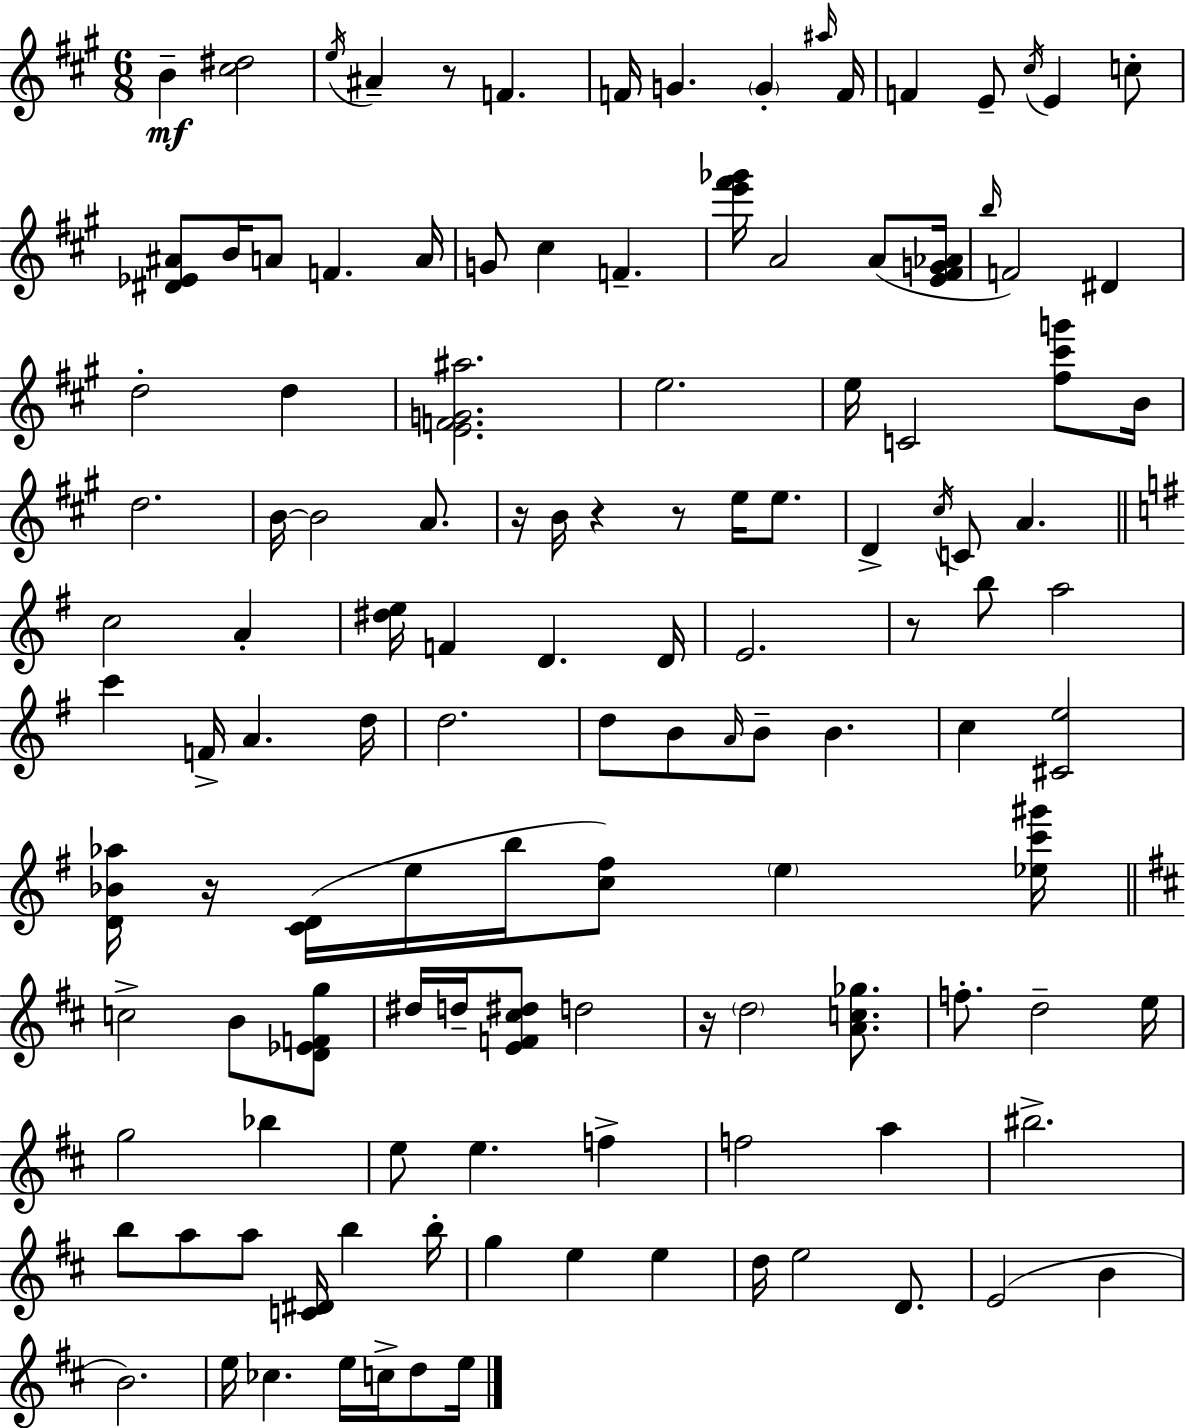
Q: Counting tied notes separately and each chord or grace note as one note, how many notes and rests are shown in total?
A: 125